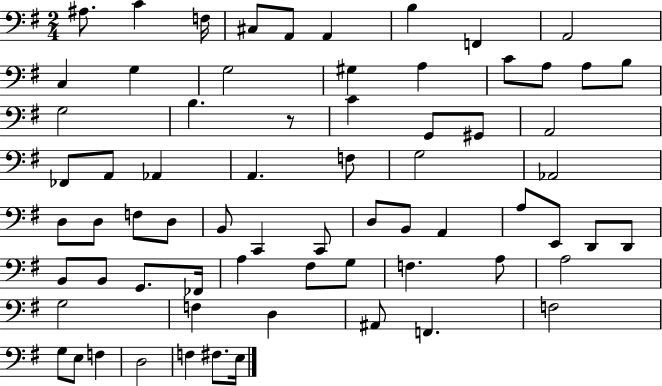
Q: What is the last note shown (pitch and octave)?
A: E3